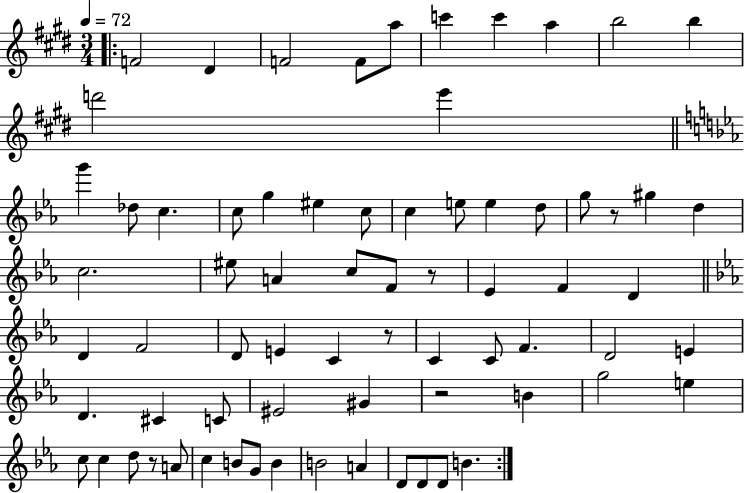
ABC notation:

X:1
T:
M:3/4
L:1/8
Q:1/4=72
K:E
|: =F4 D2 | =F4 =F a | =c'2 =c'2 a2 | b4 b2 |
=d'4 e'2 ||
K:Eb
g'2 _d c3 | c g2 ^e2 c | c2 =e =e2 d | g z ^g2 d2 |
c6 | ^e =A2 c F z | E2 F2 D2 ||
K:Eb
D2 F4 | D =E2 C2 z | C2 C F3 | D4 =E2 |
D3 ^C2 =C | ^E4 ^G2 | z4 =B2 | g4 =e2 |
c c2 d z =A | c2 =B G =B2 | =B4 =A2 | D D D =B3 :|